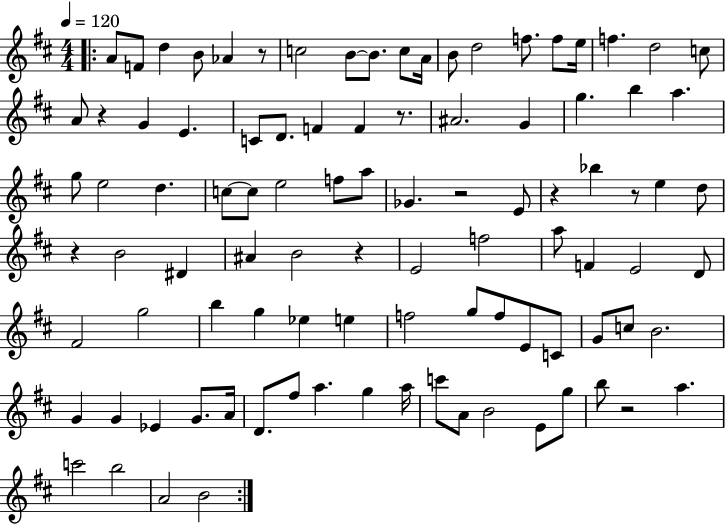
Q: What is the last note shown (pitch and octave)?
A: B4